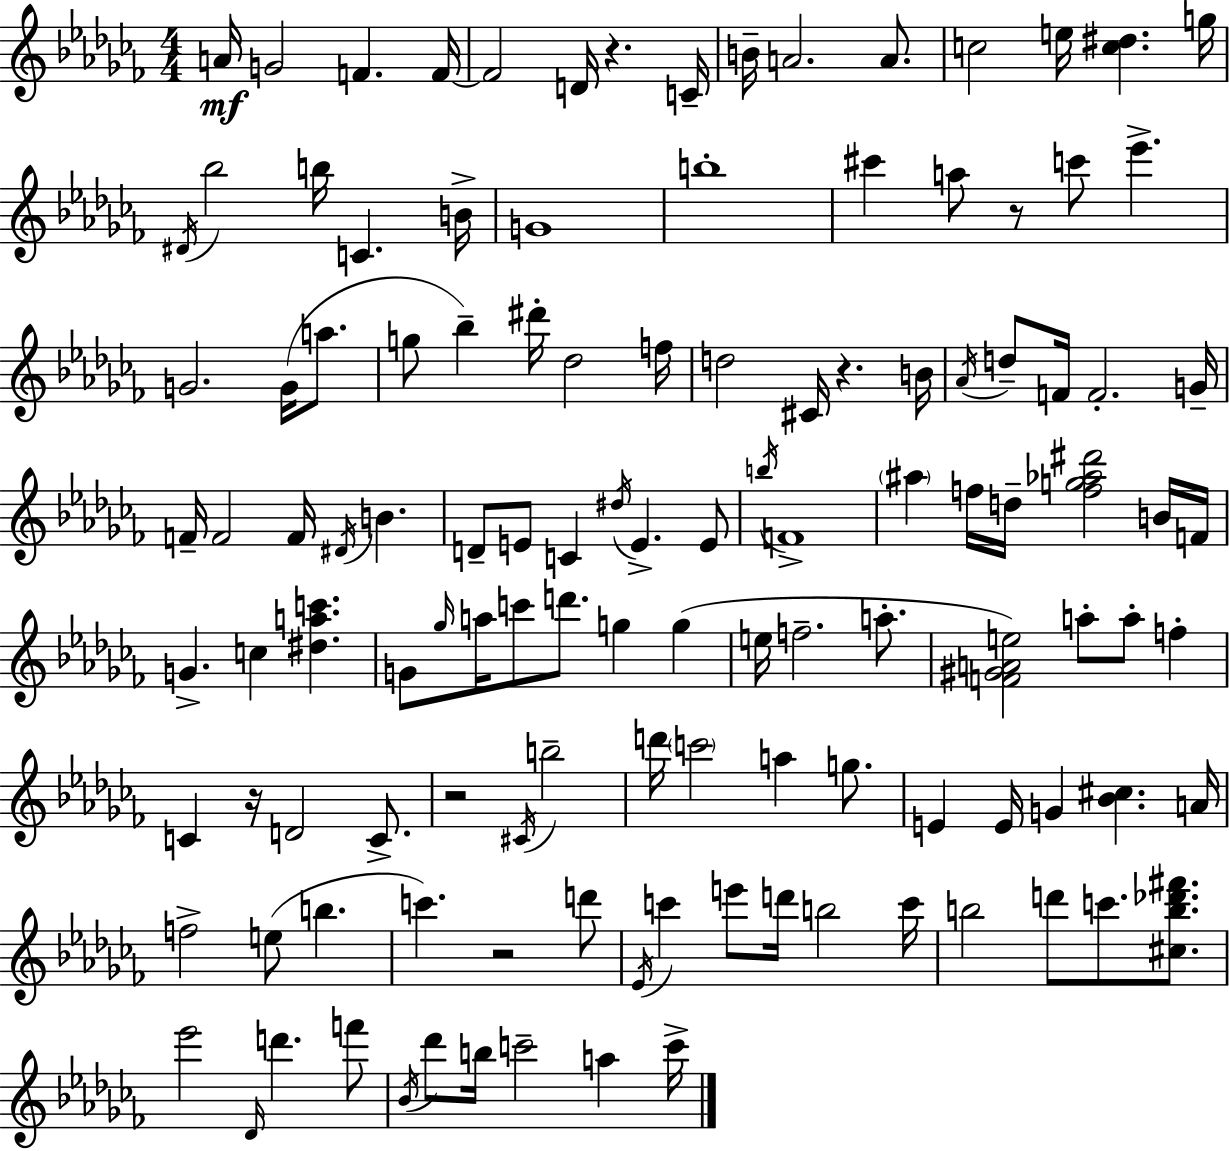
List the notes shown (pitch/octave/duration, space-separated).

A4/s G4/h F4/q. F4/s F4/h D4/s R/q. C4/s B4/s A4/h. A4/e. C5/h E5/s [C5,D#5]/q. G5/s {D#4/s} Bb5/h B5/s C4/q. B4/s G4/w B5/w C#6/q A5/e R/e C6/e Eb6/q. G4/h. G4/s A5/e. G5/e Bb5/q D#6/s Db5/h F5/s D5/h C#4/s R/q. B4/s {Ab4/s} D5/e F4/s F4/h. G4/s F4/s F4/h F4/s {D#4/s} B4/q. D4/e E4/e C4/q {D#5/s} E4/q. E4/e {B5/s} F4/w A#5/q F5/s D5/s [F5,G5,Ab5,D#6]/h B4/s F4/s G4/q. C5/q [D#5,A5,C6]/q. G4/e {Gb5/s} A5/s C6/e D6/e. G5/q G5/q E5/s F5/h. A5/e. [F4,G#4,A4,E5]/h A5/e A5/e F5/q C4/q R/s D4/h C4/e. R/h {C#4/s} B5/h D6/s C6/h A5/q G5/e. E4/q E4/s G4/q [Bb4,C#5]/q. A4/s F5/h E5/e B5/q. C6/q. R/h D6/e {Eb4/s} C6/q E6/e D6/s B5/h C6/s B5/h D6/e C6/e. [C#5,B5,Db6,F#6]/e. Eb6/h {Db4/s} D6/q. F6/e {Bb4/s} Db6/e B5/s C6/h A5/q C6/s